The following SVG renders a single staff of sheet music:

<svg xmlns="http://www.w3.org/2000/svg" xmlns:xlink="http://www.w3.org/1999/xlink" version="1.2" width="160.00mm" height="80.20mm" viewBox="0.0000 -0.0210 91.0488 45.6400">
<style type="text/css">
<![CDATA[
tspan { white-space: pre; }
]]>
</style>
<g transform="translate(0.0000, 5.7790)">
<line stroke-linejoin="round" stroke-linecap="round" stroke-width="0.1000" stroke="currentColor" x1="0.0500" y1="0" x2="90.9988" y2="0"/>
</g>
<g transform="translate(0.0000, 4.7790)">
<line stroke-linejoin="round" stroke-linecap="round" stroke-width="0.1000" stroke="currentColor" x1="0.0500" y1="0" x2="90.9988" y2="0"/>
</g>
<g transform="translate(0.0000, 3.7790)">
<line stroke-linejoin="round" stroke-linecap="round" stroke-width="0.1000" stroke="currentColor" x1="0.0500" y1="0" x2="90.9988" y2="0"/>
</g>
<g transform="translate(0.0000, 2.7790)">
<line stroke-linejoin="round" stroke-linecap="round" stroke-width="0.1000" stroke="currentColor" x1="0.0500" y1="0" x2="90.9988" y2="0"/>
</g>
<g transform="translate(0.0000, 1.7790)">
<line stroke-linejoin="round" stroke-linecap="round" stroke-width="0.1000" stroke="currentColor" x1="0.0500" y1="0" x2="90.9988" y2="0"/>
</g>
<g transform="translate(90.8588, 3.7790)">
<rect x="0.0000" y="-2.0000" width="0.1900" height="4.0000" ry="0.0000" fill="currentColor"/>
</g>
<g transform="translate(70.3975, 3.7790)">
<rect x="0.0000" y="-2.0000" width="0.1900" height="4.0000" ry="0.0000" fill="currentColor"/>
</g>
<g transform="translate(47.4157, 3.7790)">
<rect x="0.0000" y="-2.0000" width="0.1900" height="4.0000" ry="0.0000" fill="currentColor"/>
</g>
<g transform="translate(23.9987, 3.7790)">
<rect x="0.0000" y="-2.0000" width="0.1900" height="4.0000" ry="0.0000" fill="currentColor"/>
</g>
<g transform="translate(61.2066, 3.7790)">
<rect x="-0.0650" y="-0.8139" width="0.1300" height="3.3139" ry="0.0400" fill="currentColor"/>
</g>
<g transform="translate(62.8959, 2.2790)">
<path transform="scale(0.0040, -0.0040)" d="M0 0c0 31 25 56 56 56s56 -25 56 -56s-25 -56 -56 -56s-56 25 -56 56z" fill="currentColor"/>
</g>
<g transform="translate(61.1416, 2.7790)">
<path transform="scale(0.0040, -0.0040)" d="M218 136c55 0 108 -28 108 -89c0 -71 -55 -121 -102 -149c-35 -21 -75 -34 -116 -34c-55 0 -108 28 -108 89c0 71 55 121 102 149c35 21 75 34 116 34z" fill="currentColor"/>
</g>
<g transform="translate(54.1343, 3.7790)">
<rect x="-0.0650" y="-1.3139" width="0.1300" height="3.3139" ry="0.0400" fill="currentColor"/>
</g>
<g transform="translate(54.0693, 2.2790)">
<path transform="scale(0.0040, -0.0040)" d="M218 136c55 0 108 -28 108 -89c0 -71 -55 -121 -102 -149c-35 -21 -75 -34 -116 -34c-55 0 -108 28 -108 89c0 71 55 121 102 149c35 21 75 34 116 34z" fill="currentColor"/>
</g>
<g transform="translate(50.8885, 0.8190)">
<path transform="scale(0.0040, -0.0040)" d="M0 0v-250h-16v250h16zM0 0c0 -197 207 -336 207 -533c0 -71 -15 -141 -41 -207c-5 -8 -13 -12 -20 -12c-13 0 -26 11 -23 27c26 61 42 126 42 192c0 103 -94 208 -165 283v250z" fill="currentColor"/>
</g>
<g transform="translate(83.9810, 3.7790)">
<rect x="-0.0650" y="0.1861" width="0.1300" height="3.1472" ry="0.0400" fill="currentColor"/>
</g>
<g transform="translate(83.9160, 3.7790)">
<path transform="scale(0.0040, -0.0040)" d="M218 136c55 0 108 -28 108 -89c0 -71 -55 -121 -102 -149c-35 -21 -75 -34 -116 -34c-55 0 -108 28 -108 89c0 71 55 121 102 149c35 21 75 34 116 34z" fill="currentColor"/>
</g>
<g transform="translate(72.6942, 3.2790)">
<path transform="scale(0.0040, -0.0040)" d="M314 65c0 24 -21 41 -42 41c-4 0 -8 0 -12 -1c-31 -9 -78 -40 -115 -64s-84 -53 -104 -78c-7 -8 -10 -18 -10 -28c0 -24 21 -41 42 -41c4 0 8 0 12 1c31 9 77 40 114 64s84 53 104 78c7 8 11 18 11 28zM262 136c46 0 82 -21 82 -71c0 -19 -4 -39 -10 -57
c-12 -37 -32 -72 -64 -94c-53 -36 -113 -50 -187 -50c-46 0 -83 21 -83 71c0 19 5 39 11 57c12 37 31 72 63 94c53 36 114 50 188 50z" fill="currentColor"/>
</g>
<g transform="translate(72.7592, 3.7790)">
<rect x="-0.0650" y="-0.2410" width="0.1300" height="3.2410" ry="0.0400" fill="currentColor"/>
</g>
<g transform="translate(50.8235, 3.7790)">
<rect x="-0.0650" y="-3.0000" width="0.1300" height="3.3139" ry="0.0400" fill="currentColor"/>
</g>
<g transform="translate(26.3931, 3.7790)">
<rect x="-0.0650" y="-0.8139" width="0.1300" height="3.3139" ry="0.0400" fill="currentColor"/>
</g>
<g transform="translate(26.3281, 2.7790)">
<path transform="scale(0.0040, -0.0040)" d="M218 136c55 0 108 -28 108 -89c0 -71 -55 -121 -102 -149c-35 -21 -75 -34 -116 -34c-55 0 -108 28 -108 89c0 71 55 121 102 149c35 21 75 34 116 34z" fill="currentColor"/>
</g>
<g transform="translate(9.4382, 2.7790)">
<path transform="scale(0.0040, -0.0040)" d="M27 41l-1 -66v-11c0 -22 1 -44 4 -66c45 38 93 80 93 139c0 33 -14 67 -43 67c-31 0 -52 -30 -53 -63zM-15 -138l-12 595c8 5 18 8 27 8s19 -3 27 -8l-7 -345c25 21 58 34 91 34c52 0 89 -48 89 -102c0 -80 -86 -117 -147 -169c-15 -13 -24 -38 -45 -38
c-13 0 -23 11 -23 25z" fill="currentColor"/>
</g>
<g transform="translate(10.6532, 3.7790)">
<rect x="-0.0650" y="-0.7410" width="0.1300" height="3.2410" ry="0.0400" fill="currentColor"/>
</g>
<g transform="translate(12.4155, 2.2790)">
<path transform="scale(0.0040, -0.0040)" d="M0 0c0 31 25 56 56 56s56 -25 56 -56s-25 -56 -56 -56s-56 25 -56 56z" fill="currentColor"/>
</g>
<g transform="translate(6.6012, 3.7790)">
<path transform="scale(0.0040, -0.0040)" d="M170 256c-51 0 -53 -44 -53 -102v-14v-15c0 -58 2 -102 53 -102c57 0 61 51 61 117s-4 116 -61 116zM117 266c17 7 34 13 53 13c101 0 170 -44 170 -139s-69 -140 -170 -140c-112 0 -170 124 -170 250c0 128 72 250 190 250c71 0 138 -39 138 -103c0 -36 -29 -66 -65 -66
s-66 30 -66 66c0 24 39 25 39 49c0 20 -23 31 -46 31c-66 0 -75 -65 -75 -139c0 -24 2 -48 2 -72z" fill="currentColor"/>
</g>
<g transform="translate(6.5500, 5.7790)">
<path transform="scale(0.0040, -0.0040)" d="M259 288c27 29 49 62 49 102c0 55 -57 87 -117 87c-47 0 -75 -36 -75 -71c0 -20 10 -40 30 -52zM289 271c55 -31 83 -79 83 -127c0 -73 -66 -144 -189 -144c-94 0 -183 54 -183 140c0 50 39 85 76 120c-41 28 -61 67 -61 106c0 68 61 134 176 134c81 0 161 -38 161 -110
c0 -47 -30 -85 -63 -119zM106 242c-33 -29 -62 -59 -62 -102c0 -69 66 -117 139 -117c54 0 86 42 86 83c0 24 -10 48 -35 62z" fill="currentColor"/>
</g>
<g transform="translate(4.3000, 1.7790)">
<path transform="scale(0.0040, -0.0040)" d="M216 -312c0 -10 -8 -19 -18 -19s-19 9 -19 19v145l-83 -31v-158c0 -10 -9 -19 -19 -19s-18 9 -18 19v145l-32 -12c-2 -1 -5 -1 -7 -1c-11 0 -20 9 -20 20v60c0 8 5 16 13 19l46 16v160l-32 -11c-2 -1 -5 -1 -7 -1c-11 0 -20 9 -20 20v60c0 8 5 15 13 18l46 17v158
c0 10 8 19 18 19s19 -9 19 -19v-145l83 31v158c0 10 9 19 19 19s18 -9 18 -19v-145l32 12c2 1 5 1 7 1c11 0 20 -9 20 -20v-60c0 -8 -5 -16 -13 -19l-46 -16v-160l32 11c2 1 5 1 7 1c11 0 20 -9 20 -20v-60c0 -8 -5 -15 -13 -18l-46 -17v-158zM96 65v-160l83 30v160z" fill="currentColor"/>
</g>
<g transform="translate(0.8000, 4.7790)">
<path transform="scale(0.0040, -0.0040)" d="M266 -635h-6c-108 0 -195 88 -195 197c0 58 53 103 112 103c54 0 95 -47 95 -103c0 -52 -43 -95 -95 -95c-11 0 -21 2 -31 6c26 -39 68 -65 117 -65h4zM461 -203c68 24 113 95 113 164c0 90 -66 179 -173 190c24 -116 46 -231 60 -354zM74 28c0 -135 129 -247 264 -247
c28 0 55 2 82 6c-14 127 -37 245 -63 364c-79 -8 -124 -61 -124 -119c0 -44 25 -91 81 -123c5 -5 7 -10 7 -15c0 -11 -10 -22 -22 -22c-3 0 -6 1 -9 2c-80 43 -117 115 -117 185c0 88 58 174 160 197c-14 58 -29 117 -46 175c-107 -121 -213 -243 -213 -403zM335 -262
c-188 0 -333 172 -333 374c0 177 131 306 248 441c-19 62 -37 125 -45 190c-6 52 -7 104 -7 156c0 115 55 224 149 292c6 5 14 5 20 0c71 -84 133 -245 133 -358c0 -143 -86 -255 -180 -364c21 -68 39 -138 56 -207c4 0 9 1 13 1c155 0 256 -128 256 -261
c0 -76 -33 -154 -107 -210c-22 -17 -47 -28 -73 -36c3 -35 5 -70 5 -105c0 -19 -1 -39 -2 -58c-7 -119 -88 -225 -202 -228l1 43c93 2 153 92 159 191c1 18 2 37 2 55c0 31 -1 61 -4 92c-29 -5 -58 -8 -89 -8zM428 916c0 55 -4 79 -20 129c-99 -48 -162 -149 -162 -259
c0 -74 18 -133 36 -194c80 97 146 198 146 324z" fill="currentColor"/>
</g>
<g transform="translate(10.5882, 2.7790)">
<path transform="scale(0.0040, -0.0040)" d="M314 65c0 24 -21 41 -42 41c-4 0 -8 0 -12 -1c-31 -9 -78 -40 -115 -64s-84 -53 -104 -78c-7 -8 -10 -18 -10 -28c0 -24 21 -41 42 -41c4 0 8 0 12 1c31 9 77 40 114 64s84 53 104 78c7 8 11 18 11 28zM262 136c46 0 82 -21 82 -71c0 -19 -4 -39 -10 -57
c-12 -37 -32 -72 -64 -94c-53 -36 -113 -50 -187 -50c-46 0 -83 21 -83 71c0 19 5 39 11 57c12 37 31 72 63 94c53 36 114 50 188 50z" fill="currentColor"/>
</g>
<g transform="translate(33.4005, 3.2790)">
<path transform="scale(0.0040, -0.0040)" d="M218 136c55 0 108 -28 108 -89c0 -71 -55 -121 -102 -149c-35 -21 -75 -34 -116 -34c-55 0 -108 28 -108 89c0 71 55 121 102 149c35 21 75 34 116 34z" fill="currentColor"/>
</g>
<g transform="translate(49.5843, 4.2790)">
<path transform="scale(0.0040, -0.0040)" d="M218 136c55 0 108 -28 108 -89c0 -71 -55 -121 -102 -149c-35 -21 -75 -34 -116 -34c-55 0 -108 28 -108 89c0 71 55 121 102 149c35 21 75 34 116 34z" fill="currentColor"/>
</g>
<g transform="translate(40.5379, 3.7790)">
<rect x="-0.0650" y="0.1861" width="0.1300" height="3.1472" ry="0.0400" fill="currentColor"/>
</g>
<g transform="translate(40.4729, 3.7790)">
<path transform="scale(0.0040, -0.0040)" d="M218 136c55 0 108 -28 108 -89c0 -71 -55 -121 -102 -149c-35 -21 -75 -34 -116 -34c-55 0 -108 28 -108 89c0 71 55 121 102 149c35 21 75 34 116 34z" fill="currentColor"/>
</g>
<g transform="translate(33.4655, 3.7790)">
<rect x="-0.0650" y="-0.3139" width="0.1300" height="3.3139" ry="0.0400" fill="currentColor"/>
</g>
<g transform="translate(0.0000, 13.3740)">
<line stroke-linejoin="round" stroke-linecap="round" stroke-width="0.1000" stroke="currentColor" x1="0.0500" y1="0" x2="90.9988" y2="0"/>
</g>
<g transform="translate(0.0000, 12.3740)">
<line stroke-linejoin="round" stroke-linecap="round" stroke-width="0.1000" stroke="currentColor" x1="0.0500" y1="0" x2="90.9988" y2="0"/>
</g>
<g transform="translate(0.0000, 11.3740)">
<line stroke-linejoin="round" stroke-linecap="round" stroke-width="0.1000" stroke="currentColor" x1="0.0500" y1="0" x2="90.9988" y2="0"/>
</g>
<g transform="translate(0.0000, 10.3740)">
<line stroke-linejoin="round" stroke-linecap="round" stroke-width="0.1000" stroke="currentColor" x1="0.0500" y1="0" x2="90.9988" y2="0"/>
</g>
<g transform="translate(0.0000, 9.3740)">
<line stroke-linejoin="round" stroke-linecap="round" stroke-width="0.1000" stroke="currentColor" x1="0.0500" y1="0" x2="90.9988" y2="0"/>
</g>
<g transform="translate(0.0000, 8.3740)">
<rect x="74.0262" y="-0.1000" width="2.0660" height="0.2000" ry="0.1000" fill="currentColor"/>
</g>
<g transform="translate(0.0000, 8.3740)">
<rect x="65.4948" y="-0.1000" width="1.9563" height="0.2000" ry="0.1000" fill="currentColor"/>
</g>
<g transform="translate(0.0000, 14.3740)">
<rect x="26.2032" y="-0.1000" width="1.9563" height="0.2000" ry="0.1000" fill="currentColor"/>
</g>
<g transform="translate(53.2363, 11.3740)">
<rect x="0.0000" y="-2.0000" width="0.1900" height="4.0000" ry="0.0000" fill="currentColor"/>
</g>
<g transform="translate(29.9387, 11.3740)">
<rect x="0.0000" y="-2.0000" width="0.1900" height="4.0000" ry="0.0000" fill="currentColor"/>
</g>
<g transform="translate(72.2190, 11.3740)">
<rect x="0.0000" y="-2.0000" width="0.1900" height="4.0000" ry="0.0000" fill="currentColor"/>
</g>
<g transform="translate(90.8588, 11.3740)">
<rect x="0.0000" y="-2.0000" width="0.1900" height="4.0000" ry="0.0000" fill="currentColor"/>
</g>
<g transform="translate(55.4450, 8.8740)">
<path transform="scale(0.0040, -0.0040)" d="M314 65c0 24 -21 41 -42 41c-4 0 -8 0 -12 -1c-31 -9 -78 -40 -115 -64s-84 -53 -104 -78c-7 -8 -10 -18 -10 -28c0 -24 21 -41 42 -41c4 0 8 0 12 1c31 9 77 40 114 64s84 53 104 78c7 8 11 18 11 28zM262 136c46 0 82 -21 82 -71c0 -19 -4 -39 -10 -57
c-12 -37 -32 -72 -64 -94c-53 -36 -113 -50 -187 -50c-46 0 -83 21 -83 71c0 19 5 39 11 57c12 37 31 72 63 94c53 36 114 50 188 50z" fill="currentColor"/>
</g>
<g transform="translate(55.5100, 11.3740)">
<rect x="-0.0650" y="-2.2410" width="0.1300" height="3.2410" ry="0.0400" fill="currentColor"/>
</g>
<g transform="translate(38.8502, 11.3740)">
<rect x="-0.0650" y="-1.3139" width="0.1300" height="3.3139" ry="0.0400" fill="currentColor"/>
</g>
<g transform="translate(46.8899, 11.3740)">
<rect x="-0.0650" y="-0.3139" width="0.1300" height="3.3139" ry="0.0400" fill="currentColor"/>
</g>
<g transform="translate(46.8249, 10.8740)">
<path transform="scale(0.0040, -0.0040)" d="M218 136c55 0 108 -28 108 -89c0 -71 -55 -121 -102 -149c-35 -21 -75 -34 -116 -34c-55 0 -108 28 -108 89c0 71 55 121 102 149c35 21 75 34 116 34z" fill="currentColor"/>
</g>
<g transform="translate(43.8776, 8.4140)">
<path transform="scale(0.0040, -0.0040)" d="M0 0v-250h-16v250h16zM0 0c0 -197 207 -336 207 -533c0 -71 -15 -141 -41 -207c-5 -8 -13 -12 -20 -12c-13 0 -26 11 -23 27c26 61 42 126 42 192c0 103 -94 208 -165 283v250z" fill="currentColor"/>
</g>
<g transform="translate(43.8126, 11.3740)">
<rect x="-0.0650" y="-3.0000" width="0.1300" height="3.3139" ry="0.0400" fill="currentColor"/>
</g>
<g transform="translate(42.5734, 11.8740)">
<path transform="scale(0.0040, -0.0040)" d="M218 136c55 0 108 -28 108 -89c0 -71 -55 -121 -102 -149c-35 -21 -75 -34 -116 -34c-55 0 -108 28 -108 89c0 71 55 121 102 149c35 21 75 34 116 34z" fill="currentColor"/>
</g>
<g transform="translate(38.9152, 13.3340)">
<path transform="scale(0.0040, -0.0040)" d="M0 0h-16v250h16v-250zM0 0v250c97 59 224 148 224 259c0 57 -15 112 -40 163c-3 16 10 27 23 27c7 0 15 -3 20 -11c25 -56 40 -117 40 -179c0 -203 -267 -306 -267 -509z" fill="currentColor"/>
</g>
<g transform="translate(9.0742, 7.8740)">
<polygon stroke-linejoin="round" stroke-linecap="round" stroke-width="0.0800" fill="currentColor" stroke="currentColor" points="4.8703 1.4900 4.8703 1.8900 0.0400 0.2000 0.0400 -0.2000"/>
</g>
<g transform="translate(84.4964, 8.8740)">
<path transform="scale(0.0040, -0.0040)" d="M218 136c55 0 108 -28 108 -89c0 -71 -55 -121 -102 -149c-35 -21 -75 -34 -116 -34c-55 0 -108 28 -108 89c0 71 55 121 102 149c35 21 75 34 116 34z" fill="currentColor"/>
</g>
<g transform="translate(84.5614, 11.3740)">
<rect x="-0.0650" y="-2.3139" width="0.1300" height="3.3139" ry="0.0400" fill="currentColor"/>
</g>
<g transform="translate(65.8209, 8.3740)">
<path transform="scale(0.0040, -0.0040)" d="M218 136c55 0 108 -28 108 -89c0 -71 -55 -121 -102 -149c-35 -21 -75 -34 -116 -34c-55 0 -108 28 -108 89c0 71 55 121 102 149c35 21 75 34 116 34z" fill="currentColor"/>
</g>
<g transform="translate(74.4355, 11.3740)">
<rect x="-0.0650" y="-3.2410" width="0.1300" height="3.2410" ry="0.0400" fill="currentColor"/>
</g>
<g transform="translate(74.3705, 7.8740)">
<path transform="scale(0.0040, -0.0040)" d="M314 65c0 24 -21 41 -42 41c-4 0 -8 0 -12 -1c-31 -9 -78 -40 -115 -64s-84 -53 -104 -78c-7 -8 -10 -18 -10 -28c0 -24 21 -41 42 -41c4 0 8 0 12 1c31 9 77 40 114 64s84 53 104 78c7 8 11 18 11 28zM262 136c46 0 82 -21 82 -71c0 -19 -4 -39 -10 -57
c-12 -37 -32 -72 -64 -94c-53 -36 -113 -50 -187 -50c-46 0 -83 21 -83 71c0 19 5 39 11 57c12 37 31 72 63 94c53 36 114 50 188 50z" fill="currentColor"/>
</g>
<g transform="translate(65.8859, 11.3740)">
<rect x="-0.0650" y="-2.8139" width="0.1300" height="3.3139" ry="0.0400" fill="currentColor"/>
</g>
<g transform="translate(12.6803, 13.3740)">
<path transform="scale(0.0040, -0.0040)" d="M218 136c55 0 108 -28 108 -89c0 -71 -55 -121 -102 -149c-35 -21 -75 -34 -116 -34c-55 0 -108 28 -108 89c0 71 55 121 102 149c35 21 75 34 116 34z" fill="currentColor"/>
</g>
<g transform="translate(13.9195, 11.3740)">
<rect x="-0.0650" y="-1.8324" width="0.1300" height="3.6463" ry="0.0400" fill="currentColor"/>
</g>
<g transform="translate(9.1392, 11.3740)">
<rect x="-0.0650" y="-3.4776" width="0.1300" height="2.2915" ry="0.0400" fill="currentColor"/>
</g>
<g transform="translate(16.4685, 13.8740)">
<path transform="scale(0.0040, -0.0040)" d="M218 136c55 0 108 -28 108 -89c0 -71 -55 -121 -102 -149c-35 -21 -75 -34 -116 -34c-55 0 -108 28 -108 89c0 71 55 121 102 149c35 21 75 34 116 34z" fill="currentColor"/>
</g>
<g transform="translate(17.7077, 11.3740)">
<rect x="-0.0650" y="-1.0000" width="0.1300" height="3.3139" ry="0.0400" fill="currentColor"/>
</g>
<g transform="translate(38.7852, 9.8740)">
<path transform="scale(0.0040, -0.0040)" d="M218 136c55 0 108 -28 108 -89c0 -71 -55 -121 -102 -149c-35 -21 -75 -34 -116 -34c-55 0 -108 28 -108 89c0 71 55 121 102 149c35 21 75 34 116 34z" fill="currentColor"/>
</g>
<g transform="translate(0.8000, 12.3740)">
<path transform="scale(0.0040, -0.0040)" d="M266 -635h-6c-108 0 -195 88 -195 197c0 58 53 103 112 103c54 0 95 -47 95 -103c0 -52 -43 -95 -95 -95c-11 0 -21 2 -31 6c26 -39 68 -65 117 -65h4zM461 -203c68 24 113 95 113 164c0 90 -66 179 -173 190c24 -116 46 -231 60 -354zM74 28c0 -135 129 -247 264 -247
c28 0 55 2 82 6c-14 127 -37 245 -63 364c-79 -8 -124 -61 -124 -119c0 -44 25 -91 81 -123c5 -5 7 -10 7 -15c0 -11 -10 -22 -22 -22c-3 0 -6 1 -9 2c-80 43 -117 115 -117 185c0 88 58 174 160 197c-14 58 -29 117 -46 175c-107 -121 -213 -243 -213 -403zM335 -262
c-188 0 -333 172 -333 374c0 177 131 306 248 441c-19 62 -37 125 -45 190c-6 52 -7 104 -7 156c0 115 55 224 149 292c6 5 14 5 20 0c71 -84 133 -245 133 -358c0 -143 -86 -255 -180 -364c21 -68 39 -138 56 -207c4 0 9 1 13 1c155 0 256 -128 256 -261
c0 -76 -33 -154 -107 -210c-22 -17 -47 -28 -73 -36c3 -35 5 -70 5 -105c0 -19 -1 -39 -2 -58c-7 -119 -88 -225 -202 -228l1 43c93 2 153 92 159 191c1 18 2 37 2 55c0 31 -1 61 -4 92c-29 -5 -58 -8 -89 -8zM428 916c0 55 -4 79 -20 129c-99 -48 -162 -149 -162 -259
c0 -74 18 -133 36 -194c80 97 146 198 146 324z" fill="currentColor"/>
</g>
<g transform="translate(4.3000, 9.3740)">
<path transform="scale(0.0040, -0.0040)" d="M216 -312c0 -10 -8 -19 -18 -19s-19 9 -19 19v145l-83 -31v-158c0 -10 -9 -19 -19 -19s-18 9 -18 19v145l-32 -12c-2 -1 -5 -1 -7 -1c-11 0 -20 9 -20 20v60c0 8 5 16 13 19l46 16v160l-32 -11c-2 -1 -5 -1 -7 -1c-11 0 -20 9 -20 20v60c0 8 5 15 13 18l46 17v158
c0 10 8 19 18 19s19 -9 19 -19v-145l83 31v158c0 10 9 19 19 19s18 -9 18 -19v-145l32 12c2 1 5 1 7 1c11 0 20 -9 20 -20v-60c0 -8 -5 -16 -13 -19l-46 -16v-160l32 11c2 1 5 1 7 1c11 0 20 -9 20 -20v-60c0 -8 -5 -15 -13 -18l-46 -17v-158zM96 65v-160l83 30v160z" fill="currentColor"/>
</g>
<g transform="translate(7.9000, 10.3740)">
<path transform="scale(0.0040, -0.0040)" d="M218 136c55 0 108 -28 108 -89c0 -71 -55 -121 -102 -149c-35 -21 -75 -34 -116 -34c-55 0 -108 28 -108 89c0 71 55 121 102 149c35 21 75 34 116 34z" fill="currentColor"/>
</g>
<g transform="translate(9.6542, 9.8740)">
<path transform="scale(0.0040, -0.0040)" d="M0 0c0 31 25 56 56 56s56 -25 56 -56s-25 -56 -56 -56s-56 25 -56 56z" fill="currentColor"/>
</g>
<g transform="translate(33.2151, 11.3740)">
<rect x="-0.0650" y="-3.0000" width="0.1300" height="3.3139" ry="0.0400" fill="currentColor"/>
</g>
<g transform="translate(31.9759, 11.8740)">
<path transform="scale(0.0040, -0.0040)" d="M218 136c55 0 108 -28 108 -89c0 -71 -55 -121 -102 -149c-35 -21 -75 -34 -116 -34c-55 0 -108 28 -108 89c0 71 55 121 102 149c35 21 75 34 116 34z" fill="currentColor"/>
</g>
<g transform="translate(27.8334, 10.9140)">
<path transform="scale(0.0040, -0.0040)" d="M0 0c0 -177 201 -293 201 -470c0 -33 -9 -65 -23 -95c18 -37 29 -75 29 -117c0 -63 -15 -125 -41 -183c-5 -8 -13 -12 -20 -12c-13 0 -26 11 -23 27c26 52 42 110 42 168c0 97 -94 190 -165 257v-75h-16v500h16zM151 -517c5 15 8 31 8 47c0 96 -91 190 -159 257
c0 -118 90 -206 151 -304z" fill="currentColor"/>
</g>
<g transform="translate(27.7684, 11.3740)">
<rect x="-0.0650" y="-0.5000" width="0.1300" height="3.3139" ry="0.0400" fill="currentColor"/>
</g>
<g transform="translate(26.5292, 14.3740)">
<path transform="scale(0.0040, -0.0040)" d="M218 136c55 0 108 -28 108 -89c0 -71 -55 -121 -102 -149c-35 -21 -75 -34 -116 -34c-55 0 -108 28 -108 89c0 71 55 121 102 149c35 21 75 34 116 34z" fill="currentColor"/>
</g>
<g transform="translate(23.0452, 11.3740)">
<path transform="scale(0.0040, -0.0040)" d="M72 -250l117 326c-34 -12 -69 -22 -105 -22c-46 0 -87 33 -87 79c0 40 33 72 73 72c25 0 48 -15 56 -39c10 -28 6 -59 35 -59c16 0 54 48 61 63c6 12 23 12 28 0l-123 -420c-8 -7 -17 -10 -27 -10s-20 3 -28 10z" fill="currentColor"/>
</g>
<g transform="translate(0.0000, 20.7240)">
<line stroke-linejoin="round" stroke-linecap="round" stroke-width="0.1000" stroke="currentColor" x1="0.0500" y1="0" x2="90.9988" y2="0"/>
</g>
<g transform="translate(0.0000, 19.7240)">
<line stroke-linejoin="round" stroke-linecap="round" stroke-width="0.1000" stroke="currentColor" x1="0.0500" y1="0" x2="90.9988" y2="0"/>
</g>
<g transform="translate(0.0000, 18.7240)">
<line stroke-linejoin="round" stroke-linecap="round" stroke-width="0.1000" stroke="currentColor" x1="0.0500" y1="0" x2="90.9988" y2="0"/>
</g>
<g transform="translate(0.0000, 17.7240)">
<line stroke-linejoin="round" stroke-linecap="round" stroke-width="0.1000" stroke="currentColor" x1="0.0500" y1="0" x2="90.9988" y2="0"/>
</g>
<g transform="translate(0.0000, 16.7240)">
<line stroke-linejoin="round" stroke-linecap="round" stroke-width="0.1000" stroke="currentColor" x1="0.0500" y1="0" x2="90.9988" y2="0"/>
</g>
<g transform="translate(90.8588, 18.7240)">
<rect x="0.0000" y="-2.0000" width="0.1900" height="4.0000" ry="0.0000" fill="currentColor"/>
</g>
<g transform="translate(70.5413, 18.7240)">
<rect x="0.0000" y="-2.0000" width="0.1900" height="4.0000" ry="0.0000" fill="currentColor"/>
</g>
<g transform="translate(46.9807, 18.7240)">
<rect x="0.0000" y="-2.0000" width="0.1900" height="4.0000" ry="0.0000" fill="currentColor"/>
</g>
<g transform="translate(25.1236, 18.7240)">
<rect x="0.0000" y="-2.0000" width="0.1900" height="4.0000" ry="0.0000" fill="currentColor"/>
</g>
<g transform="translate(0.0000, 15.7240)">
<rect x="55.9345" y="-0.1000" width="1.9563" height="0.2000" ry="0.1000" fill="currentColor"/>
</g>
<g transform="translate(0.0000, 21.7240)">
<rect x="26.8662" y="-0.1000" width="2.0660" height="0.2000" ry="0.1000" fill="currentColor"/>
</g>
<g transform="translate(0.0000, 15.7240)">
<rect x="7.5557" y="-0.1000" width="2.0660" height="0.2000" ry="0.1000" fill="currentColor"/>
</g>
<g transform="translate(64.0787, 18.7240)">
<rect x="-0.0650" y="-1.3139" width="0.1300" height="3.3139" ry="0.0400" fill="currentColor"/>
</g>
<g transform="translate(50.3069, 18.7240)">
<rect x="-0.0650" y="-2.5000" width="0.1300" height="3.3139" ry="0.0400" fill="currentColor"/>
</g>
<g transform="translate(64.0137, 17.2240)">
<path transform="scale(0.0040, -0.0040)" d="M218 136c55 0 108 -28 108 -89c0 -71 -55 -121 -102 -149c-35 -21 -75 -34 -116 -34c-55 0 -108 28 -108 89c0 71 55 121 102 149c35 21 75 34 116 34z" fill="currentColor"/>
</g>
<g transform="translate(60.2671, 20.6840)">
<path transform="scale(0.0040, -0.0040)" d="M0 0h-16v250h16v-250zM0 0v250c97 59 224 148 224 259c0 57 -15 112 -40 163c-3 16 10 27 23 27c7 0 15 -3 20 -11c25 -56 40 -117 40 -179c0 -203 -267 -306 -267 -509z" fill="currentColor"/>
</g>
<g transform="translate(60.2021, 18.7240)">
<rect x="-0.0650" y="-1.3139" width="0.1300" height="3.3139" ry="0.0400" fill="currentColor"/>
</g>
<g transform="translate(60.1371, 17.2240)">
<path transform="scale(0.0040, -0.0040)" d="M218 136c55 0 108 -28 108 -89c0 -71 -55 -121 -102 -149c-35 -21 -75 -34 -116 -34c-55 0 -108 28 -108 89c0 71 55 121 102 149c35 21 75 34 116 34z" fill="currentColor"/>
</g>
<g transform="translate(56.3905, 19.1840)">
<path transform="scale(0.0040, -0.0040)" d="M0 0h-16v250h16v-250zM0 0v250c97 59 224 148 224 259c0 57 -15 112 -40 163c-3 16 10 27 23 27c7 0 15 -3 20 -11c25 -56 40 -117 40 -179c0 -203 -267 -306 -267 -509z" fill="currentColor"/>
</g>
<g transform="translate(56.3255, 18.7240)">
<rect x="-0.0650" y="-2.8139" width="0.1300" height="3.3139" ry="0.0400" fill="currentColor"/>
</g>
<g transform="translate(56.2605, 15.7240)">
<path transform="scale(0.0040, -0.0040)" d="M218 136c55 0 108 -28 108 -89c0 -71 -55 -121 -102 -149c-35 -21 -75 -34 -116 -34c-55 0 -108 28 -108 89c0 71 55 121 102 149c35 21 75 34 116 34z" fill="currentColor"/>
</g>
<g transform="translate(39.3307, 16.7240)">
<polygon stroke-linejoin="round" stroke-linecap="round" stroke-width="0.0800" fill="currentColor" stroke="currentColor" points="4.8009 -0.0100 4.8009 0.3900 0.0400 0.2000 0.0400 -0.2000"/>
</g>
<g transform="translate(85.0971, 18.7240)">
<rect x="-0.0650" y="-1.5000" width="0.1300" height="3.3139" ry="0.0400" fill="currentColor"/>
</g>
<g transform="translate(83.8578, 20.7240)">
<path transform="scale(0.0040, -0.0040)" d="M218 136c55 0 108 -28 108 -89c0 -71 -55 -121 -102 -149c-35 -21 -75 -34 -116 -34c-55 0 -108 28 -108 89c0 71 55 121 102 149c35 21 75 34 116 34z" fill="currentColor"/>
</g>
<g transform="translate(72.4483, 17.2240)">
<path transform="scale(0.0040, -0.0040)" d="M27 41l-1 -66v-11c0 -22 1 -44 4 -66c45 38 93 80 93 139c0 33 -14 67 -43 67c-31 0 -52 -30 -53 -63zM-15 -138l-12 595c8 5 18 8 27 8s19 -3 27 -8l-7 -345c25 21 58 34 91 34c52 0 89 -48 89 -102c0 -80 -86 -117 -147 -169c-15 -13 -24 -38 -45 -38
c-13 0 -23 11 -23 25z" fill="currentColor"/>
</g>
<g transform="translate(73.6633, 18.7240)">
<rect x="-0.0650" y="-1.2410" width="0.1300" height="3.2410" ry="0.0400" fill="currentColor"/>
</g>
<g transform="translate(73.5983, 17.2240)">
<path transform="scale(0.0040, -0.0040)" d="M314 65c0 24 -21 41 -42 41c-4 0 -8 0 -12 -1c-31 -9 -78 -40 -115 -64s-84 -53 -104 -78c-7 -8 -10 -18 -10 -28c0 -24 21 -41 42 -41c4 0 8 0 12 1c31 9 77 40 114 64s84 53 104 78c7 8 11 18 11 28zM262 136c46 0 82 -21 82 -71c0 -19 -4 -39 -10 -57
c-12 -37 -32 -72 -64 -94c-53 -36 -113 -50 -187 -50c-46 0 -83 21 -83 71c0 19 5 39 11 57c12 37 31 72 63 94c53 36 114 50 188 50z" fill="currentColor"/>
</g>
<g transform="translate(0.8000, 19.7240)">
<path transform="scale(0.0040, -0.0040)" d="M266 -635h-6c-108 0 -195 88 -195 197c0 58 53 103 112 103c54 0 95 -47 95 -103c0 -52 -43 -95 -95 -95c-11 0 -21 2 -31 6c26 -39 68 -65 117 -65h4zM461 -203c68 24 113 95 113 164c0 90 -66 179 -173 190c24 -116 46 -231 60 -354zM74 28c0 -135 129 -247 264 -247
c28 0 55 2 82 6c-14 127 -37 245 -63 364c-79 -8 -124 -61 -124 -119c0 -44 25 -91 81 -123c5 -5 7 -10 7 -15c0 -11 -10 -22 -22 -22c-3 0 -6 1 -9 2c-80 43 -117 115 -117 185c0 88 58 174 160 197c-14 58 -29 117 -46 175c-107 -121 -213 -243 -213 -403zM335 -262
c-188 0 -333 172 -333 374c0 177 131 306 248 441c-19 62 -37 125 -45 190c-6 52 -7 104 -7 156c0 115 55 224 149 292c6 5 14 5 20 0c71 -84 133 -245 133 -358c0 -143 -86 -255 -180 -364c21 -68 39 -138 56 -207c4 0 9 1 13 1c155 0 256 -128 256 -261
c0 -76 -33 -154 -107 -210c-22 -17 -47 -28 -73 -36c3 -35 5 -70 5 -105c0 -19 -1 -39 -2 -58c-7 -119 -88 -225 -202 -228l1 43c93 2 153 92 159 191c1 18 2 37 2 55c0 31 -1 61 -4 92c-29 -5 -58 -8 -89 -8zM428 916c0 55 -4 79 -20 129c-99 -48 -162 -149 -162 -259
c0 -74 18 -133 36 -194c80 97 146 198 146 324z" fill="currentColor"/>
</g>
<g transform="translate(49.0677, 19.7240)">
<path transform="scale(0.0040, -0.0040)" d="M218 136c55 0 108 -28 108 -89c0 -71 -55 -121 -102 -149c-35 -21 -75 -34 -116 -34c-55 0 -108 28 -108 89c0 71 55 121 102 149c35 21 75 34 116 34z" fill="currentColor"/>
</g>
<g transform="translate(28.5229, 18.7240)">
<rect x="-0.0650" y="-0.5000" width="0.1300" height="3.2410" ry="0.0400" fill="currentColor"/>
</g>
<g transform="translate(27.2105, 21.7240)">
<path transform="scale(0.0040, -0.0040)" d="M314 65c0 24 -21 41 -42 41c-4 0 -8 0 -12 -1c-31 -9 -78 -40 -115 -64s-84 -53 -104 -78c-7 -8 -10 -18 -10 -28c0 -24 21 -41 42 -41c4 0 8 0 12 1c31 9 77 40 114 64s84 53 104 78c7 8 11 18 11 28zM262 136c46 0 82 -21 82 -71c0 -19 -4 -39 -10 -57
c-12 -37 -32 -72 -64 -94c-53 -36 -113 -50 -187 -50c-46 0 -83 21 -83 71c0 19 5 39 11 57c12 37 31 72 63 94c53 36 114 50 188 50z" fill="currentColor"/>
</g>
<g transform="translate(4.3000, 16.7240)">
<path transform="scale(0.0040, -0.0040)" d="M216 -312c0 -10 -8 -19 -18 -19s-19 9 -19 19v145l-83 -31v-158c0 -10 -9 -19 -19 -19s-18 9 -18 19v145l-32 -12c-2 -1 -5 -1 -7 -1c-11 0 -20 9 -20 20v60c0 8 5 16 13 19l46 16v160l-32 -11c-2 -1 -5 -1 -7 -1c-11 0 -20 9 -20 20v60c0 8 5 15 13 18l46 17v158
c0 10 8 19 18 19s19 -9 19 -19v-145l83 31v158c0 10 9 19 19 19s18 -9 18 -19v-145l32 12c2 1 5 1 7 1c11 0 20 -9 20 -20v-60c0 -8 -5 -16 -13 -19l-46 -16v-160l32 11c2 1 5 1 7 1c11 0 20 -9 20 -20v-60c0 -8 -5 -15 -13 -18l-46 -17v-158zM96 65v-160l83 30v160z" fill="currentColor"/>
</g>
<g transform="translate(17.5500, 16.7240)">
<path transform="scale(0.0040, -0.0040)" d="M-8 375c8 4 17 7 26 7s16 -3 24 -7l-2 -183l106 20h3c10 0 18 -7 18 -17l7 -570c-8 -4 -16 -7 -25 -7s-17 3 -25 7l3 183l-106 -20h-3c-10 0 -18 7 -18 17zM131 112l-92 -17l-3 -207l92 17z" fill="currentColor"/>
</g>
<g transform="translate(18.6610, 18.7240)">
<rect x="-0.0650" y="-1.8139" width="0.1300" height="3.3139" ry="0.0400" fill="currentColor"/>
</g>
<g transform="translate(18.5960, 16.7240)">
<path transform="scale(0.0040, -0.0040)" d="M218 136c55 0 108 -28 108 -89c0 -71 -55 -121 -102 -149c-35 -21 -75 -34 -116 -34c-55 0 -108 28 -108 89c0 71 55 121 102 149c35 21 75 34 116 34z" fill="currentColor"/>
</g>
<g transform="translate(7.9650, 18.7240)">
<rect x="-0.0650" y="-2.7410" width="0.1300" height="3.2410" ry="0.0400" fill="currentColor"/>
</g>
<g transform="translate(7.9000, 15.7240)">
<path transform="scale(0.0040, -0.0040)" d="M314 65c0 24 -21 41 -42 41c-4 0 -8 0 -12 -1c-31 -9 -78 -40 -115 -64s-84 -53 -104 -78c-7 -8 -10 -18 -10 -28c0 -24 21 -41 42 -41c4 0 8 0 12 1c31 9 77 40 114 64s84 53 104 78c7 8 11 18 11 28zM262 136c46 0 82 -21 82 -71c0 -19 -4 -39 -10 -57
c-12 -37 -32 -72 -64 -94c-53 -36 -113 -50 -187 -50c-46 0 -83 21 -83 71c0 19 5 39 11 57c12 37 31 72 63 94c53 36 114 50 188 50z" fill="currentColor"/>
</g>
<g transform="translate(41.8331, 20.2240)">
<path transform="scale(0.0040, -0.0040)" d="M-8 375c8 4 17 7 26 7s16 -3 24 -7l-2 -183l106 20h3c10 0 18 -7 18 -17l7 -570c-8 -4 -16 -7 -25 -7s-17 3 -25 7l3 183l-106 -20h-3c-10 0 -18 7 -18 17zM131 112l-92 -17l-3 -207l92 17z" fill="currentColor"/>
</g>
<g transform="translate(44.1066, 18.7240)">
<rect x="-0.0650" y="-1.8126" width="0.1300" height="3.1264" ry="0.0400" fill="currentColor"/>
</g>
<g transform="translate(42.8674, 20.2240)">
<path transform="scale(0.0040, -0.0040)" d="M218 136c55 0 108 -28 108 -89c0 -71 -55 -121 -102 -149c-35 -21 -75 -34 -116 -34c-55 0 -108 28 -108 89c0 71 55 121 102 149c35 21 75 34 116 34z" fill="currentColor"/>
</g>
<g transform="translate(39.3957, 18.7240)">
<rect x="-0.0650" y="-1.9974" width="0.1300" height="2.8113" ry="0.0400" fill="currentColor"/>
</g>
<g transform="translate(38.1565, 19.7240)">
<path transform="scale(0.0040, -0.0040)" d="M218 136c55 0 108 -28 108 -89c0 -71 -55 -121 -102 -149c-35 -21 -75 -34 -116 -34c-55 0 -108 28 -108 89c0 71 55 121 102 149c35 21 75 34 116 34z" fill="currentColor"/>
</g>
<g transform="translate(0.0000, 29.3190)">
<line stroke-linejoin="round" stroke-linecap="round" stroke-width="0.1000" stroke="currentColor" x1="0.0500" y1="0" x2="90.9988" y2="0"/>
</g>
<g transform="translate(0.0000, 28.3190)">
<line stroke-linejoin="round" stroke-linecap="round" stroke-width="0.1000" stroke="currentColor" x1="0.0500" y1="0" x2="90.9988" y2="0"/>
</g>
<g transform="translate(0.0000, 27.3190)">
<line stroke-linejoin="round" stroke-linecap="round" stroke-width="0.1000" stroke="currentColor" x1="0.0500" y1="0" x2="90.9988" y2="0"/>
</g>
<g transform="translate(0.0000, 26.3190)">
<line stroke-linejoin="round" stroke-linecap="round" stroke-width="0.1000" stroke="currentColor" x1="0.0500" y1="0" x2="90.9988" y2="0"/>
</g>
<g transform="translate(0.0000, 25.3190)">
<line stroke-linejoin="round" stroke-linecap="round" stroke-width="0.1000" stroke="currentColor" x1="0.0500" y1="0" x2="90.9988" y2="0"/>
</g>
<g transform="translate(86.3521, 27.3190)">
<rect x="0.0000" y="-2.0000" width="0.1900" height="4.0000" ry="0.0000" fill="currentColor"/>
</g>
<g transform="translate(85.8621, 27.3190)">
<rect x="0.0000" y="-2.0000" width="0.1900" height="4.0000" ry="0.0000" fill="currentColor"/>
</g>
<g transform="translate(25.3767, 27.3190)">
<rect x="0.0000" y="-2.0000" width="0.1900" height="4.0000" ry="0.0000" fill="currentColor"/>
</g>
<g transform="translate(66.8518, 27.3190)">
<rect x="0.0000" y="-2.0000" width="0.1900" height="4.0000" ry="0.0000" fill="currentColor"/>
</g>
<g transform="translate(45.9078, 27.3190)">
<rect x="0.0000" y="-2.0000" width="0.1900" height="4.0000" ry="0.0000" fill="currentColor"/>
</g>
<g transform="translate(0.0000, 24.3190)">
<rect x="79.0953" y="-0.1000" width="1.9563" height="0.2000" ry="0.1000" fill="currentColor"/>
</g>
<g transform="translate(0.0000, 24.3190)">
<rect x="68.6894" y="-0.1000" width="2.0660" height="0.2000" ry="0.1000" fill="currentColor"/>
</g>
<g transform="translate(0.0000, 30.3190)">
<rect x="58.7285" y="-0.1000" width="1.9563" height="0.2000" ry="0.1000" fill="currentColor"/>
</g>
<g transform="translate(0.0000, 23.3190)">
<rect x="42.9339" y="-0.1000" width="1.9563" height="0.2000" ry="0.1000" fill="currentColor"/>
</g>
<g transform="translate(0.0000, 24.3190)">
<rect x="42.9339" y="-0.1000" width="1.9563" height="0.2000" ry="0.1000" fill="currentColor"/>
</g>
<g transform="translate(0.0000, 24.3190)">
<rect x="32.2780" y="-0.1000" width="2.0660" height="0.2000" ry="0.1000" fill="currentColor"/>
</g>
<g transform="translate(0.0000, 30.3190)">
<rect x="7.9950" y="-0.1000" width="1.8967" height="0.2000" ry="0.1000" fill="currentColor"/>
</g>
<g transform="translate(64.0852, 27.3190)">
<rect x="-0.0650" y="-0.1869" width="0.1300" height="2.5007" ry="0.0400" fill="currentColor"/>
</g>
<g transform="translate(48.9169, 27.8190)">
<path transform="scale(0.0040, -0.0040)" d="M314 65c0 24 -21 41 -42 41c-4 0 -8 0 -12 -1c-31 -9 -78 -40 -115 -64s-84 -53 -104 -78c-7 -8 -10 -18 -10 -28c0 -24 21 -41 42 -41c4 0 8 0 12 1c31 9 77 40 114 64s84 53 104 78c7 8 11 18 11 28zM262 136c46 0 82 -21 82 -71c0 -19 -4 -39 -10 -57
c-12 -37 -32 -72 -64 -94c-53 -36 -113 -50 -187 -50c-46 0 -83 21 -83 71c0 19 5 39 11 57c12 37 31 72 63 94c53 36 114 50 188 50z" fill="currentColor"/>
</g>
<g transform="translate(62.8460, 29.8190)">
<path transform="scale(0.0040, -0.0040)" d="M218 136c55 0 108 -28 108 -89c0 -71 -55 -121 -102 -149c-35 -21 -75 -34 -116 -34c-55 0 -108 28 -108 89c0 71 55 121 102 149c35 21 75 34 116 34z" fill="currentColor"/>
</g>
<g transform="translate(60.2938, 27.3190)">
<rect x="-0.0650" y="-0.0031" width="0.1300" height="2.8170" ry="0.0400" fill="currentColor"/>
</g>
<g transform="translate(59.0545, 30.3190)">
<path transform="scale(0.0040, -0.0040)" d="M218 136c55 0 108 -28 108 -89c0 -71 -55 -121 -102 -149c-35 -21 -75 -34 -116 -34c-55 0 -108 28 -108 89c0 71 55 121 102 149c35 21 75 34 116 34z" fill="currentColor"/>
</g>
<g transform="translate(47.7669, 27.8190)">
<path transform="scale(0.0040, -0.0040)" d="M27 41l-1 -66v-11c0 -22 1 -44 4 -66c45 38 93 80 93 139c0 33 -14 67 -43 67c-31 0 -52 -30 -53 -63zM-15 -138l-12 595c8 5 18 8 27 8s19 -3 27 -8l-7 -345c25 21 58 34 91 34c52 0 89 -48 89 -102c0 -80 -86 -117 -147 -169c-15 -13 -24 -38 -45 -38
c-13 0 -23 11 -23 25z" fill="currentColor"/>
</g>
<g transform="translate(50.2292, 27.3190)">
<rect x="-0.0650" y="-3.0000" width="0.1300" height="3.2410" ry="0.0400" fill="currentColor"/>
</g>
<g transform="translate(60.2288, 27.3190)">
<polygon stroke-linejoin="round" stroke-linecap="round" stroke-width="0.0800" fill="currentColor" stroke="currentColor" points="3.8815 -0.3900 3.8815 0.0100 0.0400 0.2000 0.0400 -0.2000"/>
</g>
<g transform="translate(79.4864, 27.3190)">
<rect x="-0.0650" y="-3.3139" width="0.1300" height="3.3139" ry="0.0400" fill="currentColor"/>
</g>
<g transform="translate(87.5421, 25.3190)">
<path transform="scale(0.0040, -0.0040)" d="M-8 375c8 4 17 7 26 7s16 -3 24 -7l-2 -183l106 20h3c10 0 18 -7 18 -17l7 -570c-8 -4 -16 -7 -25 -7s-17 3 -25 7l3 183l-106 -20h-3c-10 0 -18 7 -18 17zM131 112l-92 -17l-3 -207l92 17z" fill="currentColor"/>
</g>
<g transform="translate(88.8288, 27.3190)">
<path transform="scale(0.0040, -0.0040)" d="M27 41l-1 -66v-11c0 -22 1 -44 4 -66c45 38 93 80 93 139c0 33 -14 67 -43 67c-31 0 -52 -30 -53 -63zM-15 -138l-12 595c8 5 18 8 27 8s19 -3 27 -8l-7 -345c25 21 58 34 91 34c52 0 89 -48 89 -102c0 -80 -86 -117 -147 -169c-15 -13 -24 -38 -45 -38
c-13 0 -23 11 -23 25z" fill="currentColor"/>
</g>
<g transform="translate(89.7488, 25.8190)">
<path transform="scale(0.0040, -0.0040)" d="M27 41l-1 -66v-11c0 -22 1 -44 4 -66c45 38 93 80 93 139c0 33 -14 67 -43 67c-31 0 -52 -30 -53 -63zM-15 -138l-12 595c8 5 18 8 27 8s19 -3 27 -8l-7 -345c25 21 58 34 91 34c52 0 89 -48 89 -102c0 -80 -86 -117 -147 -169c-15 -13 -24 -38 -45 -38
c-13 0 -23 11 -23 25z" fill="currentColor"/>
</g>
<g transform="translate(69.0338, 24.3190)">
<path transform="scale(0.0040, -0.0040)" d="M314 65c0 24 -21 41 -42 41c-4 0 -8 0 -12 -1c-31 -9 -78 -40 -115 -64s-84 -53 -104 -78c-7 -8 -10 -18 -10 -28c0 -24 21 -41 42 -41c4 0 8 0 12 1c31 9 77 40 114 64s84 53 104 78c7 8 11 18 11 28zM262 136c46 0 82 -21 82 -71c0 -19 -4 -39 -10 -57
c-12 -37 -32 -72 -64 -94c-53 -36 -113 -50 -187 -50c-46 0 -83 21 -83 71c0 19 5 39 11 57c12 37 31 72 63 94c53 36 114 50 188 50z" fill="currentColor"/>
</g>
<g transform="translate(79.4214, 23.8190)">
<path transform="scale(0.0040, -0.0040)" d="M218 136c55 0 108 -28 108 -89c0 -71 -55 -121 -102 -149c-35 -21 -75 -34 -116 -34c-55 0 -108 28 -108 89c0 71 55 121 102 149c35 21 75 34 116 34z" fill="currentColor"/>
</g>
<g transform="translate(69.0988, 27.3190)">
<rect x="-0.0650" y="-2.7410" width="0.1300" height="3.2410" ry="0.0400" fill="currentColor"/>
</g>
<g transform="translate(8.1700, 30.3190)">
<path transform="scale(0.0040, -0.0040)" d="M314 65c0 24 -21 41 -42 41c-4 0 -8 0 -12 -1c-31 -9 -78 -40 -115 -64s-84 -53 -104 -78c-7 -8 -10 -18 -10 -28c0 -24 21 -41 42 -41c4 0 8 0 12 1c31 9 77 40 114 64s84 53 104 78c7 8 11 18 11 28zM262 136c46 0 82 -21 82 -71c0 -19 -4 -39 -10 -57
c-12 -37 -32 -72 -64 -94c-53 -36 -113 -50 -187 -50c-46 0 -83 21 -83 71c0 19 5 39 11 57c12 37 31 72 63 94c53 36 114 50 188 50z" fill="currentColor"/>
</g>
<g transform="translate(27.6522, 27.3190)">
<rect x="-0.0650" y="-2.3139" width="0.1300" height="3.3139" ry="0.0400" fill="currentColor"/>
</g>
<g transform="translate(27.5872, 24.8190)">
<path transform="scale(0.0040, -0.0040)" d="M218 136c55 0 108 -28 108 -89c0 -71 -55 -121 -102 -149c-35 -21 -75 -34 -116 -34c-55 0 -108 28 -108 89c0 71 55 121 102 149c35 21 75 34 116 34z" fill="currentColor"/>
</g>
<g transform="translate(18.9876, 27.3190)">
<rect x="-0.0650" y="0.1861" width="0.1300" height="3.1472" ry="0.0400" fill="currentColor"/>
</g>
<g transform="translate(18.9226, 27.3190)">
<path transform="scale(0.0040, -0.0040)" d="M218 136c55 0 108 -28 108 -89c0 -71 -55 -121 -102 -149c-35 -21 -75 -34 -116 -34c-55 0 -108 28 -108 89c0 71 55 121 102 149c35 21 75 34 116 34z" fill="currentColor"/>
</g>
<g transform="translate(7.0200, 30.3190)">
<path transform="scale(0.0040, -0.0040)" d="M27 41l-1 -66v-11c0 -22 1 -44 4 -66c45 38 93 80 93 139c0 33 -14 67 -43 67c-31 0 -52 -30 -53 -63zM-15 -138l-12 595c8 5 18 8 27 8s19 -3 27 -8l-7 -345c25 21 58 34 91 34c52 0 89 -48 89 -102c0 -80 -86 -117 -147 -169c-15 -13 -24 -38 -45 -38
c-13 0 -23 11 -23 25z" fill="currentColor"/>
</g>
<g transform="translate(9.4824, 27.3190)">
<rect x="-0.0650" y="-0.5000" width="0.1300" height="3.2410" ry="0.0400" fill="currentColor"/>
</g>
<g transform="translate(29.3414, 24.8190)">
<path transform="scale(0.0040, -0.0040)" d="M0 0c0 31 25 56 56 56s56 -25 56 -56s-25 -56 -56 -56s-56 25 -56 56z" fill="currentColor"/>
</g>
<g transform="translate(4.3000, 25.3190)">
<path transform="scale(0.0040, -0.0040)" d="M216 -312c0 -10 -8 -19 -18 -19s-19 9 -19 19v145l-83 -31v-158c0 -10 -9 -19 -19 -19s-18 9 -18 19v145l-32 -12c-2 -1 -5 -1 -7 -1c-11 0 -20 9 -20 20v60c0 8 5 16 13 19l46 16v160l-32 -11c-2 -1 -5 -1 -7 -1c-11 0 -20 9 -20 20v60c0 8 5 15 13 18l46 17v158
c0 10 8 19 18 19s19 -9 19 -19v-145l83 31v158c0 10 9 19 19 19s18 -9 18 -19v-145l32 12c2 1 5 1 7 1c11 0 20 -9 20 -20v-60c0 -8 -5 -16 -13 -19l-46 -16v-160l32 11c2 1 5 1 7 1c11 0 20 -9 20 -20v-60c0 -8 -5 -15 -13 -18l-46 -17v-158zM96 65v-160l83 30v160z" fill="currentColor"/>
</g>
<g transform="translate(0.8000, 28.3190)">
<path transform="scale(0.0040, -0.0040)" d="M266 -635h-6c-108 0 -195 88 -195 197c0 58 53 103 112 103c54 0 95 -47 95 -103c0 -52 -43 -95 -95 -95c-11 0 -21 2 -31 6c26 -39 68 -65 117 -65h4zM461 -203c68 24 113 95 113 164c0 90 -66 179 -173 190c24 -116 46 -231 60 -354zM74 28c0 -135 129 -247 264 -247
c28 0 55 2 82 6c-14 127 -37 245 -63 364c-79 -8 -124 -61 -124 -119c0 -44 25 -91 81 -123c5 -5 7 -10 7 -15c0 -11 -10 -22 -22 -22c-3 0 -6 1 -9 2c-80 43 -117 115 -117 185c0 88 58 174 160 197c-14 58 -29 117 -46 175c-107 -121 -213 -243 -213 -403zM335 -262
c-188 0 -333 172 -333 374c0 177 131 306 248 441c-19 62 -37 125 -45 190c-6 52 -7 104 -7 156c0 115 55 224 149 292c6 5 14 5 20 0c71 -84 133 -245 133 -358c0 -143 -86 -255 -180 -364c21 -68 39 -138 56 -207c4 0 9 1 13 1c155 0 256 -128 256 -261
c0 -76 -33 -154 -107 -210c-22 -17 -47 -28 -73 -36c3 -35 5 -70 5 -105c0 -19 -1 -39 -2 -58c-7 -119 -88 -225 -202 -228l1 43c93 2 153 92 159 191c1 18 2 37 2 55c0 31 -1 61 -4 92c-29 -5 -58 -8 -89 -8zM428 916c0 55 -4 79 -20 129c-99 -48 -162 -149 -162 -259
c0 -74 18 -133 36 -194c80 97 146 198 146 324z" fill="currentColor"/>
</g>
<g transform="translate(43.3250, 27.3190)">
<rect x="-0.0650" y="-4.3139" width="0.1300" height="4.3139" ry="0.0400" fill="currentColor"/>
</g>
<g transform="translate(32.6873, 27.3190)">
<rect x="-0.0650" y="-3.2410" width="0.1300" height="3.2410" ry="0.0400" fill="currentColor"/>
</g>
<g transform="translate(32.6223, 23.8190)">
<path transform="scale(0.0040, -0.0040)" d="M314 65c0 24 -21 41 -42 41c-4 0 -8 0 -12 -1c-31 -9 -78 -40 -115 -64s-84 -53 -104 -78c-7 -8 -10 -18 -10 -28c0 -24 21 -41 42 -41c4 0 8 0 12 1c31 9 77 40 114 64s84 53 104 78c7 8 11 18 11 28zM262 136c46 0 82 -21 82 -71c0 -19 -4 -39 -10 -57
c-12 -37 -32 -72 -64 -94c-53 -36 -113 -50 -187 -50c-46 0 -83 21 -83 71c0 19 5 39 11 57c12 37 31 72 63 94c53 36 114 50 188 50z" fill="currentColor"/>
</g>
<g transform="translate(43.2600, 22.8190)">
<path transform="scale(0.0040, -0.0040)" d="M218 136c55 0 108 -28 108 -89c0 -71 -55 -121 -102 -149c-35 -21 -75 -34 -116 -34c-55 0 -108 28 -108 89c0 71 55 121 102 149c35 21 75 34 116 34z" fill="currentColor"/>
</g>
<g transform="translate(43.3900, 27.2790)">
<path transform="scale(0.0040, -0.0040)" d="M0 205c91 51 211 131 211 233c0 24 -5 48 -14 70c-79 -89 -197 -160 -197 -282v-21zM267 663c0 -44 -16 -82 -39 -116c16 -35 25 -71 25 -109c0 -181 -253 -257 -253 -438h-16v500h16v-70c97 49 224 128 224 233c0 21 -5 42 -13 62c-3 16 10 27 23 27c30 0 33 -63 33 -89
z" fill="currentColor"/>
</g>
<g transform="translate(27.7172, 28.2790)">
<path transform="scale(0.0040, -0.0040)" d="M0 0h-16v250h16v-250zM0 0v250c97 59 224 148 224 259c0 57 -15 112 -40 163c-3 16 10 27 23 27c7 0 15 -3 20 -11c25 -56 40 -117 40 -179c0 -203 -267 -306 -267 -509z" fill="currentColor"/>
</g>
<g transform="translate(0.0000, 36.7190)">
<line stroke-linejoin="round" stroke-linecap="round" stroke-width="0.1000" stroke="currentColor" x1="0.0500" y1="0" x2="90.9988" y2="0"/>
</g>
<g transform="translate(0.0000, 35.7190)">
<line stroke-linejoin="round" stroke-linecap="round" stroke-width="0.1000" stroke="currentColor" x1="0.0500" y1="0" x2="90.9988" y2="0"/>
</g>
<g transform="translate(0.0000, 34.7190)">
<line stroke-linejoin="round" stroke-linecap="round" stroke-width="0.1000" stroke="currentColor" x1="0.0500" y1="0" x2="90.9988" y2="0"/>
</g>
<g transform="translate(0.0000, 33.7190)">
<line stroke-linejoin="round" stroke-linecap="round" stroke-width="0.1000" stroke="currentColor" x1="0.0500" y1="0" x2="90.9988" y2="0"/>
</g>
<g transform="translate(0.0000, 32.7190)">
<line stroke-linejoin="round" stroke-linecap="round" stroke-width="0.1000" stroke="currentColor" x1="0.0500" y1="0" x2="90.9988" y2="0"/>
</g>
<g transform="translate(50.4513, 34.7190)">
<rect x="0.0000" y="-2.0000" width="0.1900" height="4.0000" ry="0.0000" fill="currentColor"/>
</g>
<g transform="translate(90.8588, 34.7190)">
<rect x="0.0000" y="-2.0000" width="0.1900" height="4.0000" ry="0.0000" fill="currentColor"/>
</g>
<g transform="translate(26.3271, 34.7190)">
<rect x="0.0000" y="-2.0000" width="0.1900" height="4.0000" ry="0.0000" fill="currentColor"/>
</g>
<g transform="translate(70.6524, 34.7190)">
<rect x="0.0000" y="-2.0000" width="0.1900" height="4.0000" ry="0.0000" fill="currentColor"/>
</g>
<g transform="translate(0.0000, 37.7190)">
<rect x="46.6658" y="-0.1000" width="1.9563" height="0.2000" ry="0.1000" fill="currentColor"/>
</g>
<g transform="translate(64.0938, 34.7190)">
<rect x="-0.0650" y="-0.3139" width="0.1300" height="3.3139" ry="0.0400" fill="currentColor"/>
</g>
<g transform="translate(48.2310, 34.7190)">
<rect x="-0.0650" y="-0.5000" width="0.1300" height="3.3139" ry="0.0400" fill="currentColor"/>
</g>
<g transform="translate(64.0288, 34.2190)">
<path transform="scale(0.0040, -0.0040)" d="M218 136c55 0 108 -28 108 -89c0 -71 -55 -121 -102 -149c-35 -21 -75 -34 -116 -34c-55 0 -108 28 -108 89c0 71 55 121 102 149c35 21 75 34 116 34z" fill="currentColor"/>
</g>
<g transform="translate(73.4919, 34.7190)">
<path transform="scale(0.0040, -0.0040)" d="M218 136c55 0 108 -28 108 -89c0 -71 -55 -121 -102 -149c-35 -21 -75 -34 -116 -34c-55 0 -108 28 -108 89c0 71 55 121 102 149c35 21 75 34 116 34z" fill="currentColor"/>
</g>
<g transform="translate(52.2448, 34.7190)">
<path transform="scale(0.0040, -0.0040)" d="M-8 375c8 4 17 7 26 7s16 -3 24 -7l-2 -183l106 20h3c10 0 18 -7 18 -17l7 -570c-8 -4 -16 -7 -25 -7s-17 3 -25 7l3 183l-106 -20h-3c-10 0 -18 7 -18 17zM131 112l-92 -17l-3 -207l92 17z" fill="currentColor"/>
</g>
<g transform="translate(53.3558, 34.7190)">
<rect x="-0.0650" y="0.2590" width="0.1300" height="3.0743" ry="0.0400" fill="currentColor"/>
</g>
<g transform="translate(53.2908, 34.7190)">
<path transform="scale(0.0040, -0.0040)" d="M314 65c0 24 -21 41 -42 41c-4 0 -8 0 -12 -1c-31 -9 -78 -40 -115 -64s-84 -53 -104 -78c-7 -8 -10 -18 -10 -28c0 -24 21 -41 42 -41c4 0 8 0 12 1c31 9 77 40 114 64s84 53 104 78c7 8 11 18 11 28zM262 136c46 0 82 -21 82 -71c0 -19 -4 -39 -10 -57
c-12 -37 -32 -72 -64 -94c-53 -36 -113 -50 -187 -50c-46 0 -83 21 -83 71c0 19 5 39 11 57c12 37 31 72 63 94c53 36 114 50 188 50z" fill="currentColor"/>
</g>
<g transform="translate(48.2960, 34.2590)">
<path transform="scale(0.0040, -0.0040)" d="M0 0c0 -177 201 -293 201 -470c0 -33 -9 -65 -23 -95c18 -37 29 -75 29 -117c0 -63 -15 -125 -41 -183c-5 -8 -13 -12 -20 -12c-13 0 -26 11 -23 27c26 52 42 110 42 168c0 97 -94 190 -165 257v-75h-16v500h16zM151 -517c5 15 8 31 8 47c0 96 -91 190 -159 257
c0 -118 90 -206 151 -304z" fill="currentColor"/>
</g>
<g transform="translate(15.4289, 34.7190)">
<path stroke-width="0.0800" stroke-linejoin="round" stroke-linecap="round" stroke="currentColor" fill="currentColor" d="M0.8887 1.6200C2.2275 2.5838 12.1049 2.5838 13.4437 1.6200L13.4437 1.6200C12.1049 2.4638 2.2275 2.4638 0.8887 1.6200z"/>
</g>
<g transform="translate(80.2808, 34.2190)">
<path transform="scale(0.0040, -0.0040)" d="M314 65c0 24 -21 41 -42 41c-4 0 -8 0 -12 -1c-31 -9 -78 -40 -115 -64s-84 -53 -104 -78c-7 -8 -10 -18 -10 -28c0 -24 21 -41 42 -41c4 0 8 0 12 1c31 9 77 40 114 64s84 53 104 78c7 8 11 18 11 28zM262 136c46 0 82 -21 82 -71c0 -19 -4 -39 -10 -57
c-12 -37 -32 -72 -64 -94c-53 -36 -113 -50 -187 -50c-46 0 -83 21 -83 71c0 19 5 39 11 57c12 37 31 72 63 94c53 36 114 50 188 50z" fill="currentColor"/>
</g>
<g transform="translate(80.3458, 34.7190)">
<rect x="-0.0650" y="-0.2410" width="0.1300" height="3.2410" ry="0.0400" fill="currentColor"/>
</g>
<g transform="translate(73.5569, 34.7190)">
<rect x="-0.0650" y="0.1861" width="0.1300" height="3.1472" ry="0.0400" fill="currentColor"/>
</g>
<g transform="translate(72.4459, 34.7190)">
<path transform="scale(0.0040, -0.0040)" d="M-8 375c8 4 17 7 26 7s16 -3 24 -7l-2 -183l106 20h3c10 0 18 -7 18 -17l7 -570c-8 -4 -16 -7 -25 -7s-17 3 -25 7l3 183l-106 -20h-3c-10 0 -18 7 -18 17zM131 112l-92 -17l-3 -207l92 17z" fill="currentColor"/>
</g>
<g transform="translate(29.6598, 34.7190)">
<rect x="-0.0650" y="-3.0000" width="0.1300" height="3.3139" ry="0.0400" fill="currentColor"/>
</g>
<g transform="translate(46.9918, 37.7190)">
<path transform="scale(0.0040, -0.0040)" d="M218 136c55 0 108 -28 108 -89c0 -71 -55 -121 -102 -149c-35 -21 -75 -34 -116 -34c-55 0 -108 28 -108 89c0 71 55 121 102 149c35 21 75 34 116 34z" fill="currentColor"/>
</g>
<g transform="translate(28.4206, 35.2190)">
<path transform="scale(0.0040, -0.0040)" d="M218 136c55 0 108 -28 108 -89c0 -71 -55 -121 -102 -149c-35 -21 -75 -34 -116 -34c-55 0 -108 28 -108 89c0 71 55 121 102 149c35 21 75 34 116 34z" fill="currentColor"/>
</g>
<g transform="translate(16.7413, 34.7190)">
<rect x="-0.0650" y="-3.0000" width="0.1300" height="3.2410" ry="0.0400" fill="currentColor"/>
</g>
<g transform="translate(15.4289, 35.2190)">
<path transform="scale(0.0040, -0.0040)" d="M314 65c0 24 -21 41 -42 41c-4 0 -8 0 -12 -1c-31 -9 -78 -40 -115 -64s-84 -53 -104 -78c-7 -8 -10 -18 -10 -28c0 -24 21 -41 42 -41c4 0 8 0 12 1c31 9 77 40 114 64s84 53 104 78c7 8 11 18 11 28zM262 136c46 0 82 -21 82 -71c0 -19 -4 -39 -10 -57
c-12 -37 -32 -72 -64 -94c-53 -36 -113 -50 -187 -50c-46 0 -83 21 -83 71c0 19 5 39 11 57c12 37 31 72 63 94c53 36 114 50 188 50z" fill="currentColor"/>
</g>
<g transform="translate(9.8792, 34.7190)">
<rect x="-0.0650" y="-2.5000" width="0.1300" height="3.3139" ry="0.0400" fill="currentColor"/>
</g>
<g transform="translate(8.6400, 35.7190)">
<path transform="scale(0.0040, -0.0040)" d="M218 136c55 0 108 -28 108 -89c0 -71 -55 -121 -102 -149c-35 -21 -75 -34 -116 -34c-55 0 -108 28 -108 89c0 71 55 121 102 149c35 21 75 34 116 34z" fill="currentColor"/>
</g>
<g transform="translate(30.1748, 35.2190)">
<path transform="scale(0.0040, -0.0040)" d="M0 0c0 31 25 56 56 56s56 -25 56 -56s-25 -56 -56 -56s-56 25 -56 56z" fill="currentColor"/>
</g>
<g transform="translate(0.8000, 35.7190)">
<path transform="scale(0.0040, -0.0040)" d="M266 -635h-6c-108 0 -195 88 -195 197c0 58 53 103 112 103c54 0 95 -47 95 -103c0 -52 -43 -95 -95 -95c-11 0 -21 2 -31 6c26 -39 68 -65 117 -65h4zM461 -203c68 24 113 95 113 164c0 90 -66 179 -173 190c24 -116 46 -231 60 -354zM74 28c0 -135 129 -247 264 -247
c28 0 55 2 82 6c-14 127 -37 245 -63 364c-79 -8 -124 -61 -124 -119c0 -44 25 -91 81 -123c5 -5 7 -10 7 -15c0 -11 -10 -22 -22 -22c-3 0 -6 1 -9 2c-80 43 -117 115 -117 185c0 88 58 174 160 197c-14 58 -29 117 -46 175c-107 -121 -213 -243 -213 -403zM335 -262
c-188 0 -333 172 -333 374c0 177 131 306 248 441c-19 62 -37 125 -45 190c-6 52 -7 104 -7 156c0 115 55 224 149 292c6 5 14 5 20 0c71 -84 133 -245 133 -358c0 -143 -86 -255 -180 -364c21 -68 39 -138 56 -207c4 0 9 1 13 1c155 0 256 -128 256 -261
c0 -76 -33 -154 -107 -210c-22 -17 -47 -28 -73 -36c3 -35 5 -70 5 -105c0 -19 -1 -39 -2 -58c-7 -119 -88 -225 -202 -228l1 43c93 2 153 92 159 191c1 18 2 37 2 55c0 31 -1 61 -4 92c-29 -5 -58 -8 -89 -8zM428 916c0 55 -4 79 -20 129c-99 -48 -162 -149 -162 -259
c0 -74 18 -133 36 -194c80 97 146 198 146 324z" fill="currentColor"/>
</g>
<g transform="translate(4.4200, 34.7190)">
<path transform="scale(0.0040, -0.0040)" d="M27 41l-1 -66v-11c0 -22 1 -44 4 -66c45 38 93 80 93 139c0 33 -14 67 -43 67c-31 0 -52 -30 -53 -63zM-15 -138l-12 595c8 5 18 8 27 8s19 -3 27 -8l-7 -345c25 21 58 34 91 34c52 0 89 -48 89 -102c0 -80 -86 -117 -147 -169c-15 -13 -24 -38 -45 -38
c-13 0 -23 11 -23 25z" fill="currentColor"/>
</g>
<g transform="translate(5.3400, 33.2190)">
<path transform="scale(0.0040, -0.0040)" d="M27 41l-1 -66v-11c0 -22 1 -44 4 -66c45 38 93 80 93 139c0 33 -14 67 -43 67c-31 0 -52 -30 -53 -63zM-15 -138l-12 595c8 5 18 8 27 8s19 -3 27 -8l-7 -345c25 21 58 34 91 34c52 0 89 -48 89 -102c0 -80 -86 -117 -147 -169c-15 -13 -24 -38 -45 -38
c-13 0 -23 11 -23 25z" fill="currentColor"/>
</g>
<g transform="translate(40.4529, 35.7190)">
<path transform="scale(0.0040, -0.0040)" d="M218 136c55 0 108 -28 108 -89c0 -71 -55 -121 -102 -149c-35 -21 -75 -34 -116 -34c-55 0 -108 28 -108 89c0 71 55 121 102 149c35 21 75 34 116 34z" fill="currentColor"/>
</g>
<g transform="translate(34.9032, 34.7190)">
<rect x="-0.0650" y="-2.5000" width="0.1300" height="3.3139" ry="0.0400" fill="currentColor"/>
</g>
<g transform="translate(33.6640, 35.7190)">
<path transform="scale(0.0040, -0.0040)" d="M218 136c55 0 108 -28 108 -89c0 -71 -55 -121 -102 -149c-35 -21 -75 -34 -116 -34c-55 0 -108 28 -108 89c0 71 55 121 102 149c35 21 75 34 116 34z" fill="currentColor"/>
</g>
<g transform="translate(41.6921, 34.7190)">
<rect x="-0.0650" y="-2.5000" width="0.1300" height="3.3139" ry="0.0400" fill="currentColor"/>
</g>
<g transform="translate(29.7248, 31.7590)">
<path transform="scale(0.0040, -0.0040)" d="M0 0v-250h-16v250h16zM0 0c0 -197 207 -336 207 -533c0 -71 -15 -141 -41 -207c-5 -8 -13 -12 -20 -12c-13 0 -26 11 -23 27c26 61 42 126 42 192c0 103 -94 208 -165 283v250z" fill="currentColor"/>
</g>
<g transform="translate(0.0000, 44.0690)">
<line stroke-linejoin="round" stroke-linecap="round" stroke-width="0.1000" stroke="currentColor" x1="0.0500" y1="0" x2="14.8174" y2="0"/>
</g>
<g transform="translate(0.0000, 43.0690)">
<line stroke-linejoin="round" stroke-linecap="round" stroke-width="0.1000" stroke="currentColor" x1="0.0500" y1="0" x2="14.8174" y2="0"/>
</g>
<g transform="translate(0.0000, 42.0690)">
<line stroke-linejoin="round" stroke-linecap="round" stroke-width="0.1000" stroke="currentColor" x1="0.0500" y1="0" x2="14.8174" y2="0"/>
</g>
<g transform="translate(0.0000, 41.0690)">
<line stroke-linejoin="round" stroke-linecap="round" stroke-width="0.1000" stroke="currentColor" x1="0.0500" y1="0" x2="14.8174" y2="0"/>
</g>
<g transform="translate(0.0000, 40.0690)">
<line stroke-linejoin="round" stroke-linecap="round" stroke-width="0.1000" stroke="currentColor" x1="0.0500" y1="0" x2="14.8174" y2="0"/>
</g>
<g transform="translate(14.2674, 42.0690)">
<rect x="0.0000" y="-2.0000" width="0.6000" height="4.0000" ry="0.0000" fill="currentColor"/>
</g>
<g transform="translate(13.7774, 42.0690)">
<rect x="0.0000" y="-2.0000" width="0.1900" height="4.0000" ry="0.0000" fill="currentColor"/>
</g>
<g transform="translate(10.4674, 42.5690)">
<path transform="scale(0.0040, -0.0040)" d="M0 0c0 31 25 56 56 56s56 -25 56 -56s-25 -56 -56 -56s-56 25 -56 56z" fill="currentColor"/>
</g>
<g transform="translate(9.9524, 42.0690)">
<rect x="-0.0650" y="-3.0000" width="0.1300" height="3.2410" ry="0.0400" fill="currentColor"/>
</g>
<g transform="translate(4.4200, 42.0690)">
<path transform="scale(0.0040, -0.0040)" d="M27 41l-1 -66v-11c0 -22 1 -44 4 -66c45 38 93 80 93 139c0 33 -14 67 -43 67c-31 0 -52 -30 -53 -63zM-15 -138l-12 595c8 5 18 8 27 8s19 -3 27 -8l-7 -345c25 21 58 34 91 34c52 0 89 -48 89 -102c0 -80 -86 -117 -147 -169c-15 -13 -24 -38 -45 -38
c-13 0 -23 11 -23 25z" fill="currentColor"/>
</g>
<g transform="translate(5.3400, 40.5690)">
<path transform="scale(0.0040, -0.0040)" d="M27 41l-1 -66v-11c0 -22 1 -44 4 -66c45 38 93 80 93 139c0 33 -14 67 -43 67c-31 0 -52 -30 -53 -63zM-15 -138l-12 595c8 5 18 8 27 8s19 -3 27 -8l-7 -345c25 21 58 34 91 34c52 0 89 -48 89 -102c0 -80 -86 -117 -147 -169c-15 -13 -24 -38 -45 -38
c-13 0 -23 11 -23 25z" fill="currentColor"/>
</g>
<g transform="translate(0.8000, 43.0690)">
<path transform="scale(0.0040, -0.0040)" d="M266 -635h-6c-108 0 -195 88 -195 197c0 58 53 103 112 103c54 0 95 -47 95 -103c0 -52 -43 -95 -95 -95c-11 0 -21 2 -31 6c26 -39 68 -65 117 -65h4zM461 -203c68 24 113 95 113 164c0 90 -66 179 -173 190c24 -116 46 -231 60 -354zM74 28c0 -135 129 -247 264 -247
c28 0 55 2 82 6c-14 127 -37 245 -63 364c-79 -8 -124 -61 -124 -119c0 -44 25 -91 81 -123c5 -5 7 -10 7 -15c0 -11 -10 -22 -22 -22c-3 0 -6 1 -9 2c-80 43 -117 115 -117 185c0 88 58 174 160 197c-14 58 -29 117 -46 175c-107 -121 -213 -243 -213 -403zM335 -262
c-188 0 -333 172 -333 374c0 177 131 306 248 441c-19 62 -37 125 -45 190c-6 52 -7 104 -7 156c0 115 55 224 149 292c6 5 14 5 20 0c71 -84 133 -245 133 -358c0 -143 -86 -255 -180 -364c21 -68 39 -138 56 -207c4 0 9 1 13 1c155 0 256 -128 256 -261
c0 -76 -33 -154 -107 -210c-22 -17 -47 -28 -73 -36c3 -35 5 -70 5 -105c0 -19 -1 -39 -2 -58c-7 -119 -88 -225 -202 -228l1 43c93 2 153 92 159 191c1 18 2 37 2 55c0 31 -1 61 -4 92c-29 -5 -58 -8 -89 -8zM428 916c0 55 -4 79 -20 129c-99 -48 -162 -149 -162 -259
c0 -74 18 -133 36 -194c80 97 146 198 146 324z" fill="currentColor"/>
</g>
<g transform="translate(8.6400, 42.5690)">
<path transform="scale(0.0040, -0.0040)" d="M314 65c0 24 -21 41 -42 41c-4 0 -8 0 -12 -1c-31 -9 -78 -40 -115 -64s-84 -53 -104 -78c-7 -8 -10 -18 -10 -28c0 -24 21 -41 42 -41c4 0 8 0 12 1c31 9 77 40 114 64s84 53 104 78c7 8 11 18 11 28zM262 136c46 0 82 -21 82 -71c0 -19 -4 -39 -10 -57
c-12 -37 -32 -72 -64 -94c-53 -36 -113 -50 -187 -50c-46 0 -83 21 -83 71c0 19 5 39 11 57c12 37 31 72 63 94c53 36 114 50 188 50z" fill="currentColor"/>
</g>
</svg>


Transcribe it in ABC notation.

X:1
T:
M:6/8
L:1/8
K:G
_d6 | d2 c2 B2 | A e2 d3 | c4 B2 |
d3/2 E D2 z C/2 | A2 e A c2 | g4 a2 | b4 g2 |
a4 =f2 | C4 G =F | G2 a e e2 | _e4 =E2 |
_C4 B2 | g3/2 b4 d'/2 | _A4 C D | a4 b2 ||
K:Gm
G2 A4- | A3/2 G2 G2 C/2 | =B4 c2 | =B2 c4 |
A6 |]